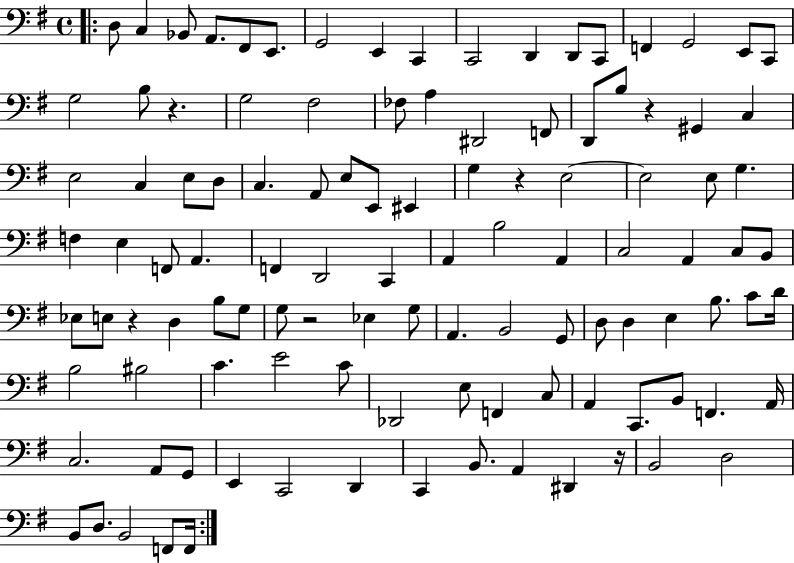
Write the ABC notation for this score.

X:1
T:
M:C
L:1/8
K:G clef=bass
|: D, C,2 _B,, A,,3/2 F,, E,,3/2 | G,,4 E,,2 C,,2 | C,,4 D,,2 D,, C,, | =F,,2 G,,4 E,, C,, |
G,4 B, z3 | G,4 F,4 | _F, A,2 ^D,,4 =F,, | D,, B, z2 ^G,,2 C,2 |
E,4 C,2 E, D, | C,3 A,, E, E,, ^E,,2 | G,2 z2 E,4- | E,4 E, G,3 |
=F,2 E,2 =F,, A,,3 | =F,,2 D,,4 C,,2 | A,,2 B,4 A,,2 | C,4 A,,2 C, B,, |
_E, =E, z2 D,2 B, G, | G, z4 _E,2 G, | A,,3 B,,4 G,, | D, D,2 E,2 B,3/2 C D/2 |
B,4 ^B,4 | C3 E4 C | _D,,4 E, =F,,2 C, | A,,2 C,,3/2 B,, =F,,3 A,,/2 |
C,6 A,, G,, | E,,2 C,,4 D,,2 | C,,2 B,,3/2 A,,2 ^D,,2 z/2 | B,,4 D,4 |
B,, D,3/2 B,,4 =F,, =F,,/2 :|